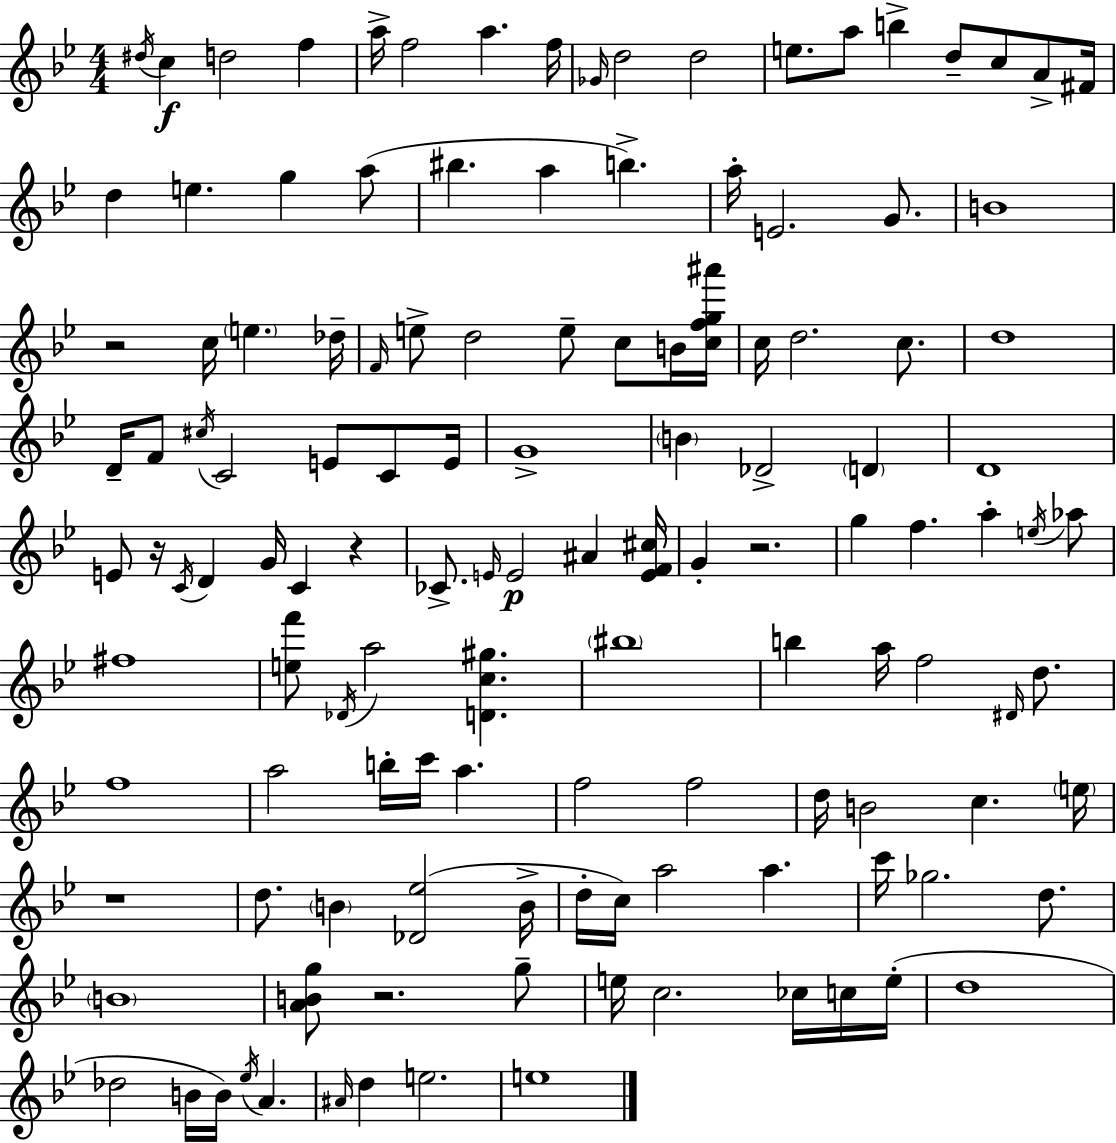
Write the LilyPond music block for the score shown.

{
  \clef treble
  \numericTimeSignature
  \time 4/4
  \key g \minor
  \acciaccatura { dis''16 }\f c''4 d''2 f''4 | a''16-> f''2 a''4. f''16 | \grace { ges'16 } d''2 d''2 | e''8. a''8 b''4-> d''8-- c''8 a'8-> fis'16 | \break d''4 e''4. g''4 a''8( | bis''4. a''4 b''4.->) | a''16-. e'2. g'8. | b'1 | \break r2 c''16 \parenthesize e''4. des''16-- | \grace { f'16 } e''8-> d''2 e''8-- c''8 b'16 <c'' f'' g'' ais'''>16 | c''16 d''2. c''8. | d''1 | \break d'16-- f'8 \acciaccatura { cis''16 } c'2 e'8 c'8 e'16 | g'1-> | \parenthesize b'4 des'2-> \parenthesize d'4 | d'1 | \break e'8 r16 \acciaccatura { c'16 } d'4 g'16 c'4 r4 | ces'8.-> \grace { e'16 }\p e'2 ais'4 <e' f' cis''>16 | g'4-. r2. | g''4 f''4. a''4-. \acciaccatura { e''16 } aes''8 | \break fis''1 | <e'' f'''>8 \acciaccatura { des'16 } a''2 <d' c'' gis''>4. | \parenthesize bis''1 | b''4 a''16 f''2 \grace { dis'16 } d''8. | \break f''1 | a''2 b''16-. c'''16 a''4. | f''2 f''2 | d''16 b'2 c''4. \parenthesize e''16 | \break r1 | d''8. \parenthesize b'4 <des' ees''>2( b'16-> | d''16-. c''16) a''2 a''4. | c'''16 ges''2. d''8. | \break \parenthesize b'1 | <a' b' g''>8 r2. g''8-- | e''16 c''2. ces''16 c''16 e''16-.( | d''1 | \break des''2 b'16 b'16) \acciaccatura { ees''16 } a'4. | \grace { ais'16 } d''4 e''2. | e''1 | \bar "|."
}